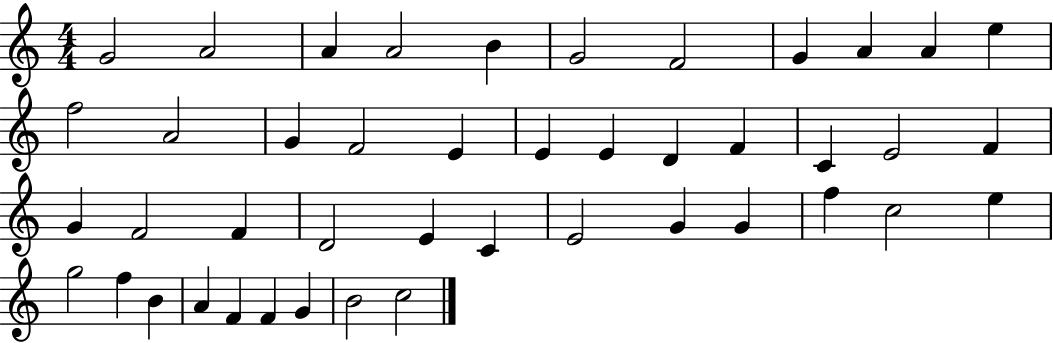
G4/h A4/h A4/q A4/h B4/q G4/h F4/h G4/q A4/q A4/q E5/q F5/h A4/h G4/q F4/h E4/q E4/q E4/q D4/q F4/q C4/q E4/h F4/q G4/q F4/h F4/q D4/h E4/q C4/q E4/h G4/q G4/q F5/q C5/h E5/q G5/h F5/q B4/q A4/q F4/q F4/q G4/q B4/h C5/h